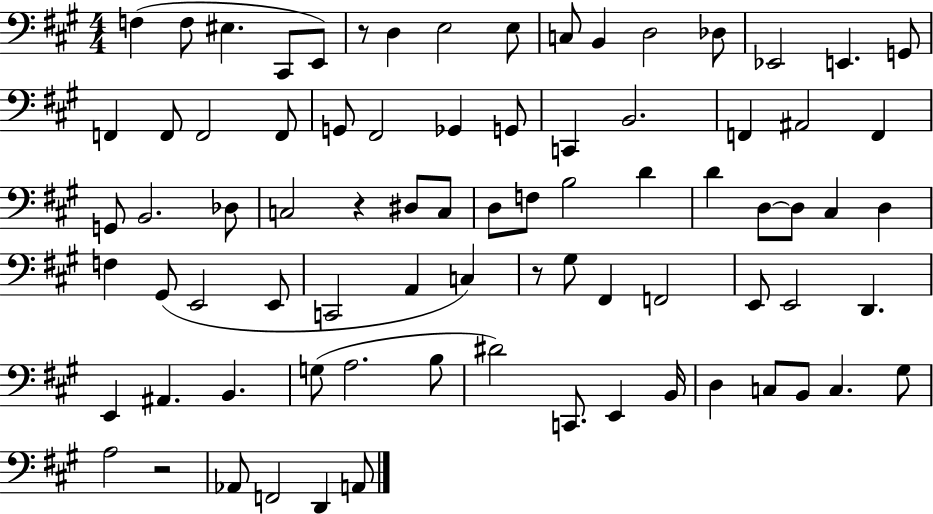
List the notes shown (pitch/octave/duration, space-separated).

F3/q F3/e E#3/q. C#2/e E2/e R/e D3/q E3/h E3/e C3/e B2/q D3/h Db3/e Eb2/h E2/q. G2/e F2/q F2/e F2/h F2/e G2/e F#2/h Gb2/q G2/e C2/q B2/h. F2/q A#2/h F2/q G2/e B2/h. Db3/e C3/h R/q D#3/e C3/e D3/e F3/e B3/h D4/q D4/q D3/e D3/e C#3/q D3/q F3/q G#2/e E2/h E2/e C2/h A2/q C3/q R/e G#3/e F#2/q F2/h E2/e E2/h D2/q. E2/q A#2/q. B2/q. G3/e A3/h. B3/e D#4/h C2/e. E2/q B2/s D3/q C3/e B2/e C3/q. G#3/e A3/h R/h Ab2/e F2/h D2/q A2/e